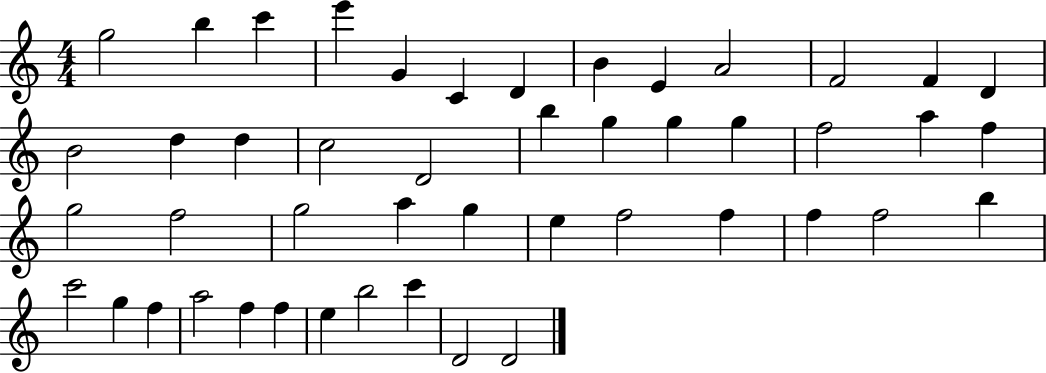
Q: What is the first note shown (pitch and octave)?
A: G5